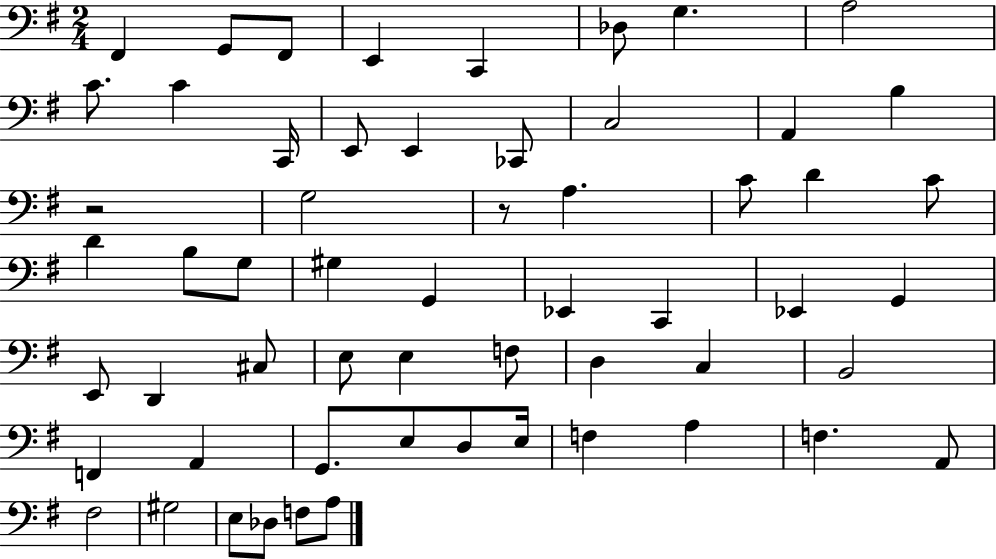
{
  \clef bass
  \numericTimeSignature
  \time 2/4
  \key g \major
  fis,4 g,8 fis,8 | e,4 c,4 | des8 g4. | a2 | \break c'8. c'4 c,16 | e,8 e,4 ces,8 | c2 | a,4 b4 | \break r2 | g2 | r8 a4. | c'8 d'4 c'8 | \break d'4 b8 g8 | gis4 g,4 | ees,4 c,4 | ees,4 g,4 | \break e,8 d,4 cis8 | e8 e4 f8 | d4 c4 | b,2 | \break f,4 a,4 | g,8. e8 d8 e16 | f4 a4 | f4. a,8 | \break fis2 | gis2 | e8 des8 f8 a8 | \bar "|."
}